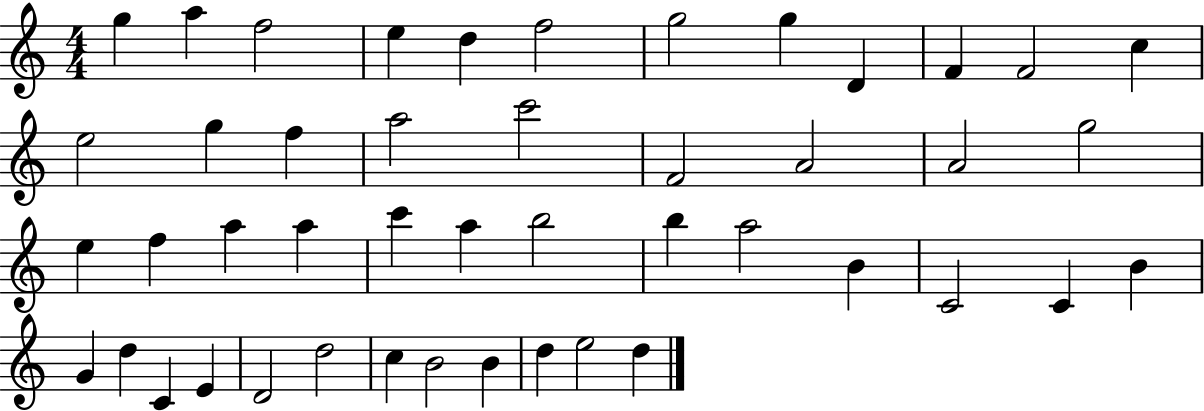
{
  \clef treble
  \numericTimeSignature
  \time 4/4
  \key c \major
  g''4 a''4 f''2 | e''4 d''4 f''2 | g''2 g''4 d'4 | f'4 f'2 c''4 | \break e''2 g''4 f''4 | a''2 c'''2 | f'2 a'2 | a'2 g''2 | \break e''4 f''4 a''4 a''4 | c'''4 a''4 b''2 | b''4 a''2 b'4 | c'2 c'4 b'4 | \break g'4 d''4 c'4 e'4 | d'2 d''2 | c''4 b'2 b'4 | d''4 e''2 d''4 | \break \bar "|."
}